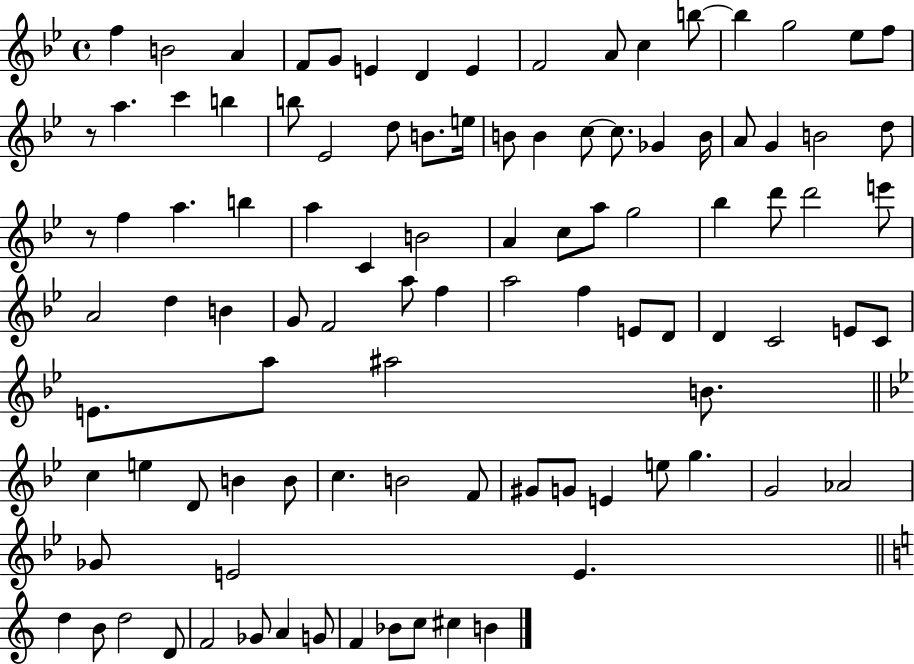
X:1
T:
M:C
L:1/8
K:Bb
f2 =B4 A2 | F G =E2 D2 =E2 | F4 A c2 =b- | =b2 g4 e f |
z a3 c'2 =b2 | =b E4 d =B3/2 =e/2 | =B =B2 c- c3/2 _G2 =B/2 | A G2 =B4 d |
z f2 a3 =b2 | a2 C2 =B4 | A2 c a g4 | b2 d' d'4 =e' |
A4 d2 =B2 | G F4 a f2 | a4 f2 =E D | D2 C4 =E C |
=E3/2 a ^a4 =B3/2 ||
K:Gm
c2 =e2 D =B2 =B | c3 =B4 F | ^G =G =E2 =e =g3 | G4 _A4 |
_G =E4 =E3 ||
K:C
d2 B d4 D | F4 _G A2 =G | F2 _B c ^c2 =B2 |]